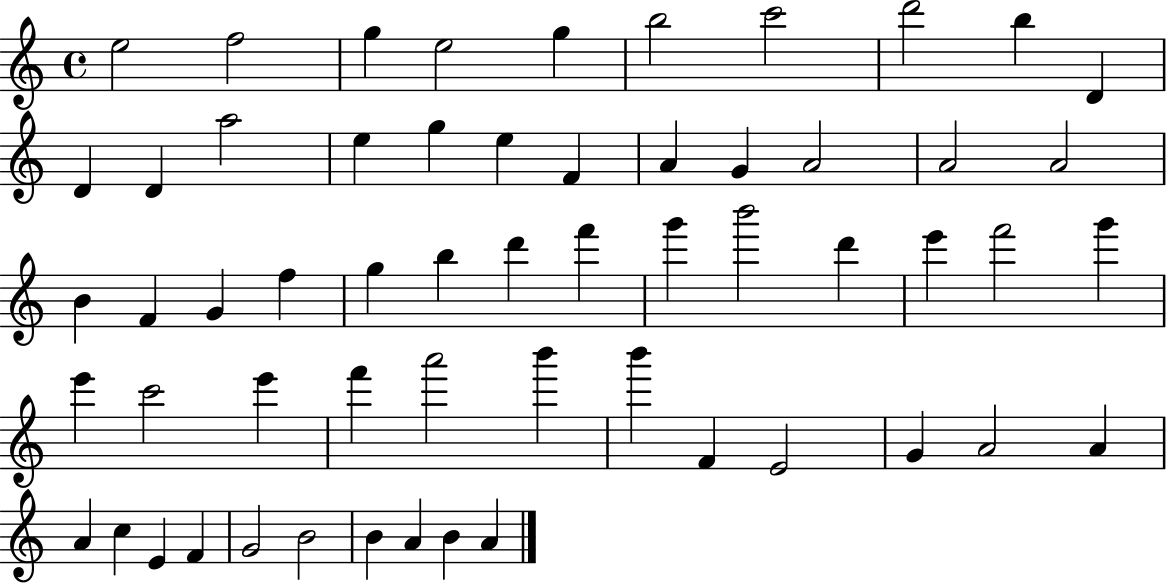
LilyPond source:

{
  \clef treble
  \time 4/4
  \defaultTimeSignature
  \key c \major
  e''2 f''2 | g''4 e''2 g''4 | b''2 c'''2 | d'''2 b''4 d'4 | \break d'4 d'4 a''2 | e''4 g''4 e''4 f'4 | a'4 g'4 a'2 | a'2 a'2 | \break b'4 f'4 g'4 f''4 | g''4 b''4 d'''4 f'''4 | g'''4 b'''2 d'''4 | e'''4 f'''2 g'''4 | \break e'''4 c'''2 e'''4 | f'''4 a'''2 b'''4 | b'''4 f'4 e'2 | g'4 a'2 a'4 | \break a'4 c''4 e'4 f'4 | g'2 b'2 | b'4 a'4 b'4 a'4 | \bar "|."
}